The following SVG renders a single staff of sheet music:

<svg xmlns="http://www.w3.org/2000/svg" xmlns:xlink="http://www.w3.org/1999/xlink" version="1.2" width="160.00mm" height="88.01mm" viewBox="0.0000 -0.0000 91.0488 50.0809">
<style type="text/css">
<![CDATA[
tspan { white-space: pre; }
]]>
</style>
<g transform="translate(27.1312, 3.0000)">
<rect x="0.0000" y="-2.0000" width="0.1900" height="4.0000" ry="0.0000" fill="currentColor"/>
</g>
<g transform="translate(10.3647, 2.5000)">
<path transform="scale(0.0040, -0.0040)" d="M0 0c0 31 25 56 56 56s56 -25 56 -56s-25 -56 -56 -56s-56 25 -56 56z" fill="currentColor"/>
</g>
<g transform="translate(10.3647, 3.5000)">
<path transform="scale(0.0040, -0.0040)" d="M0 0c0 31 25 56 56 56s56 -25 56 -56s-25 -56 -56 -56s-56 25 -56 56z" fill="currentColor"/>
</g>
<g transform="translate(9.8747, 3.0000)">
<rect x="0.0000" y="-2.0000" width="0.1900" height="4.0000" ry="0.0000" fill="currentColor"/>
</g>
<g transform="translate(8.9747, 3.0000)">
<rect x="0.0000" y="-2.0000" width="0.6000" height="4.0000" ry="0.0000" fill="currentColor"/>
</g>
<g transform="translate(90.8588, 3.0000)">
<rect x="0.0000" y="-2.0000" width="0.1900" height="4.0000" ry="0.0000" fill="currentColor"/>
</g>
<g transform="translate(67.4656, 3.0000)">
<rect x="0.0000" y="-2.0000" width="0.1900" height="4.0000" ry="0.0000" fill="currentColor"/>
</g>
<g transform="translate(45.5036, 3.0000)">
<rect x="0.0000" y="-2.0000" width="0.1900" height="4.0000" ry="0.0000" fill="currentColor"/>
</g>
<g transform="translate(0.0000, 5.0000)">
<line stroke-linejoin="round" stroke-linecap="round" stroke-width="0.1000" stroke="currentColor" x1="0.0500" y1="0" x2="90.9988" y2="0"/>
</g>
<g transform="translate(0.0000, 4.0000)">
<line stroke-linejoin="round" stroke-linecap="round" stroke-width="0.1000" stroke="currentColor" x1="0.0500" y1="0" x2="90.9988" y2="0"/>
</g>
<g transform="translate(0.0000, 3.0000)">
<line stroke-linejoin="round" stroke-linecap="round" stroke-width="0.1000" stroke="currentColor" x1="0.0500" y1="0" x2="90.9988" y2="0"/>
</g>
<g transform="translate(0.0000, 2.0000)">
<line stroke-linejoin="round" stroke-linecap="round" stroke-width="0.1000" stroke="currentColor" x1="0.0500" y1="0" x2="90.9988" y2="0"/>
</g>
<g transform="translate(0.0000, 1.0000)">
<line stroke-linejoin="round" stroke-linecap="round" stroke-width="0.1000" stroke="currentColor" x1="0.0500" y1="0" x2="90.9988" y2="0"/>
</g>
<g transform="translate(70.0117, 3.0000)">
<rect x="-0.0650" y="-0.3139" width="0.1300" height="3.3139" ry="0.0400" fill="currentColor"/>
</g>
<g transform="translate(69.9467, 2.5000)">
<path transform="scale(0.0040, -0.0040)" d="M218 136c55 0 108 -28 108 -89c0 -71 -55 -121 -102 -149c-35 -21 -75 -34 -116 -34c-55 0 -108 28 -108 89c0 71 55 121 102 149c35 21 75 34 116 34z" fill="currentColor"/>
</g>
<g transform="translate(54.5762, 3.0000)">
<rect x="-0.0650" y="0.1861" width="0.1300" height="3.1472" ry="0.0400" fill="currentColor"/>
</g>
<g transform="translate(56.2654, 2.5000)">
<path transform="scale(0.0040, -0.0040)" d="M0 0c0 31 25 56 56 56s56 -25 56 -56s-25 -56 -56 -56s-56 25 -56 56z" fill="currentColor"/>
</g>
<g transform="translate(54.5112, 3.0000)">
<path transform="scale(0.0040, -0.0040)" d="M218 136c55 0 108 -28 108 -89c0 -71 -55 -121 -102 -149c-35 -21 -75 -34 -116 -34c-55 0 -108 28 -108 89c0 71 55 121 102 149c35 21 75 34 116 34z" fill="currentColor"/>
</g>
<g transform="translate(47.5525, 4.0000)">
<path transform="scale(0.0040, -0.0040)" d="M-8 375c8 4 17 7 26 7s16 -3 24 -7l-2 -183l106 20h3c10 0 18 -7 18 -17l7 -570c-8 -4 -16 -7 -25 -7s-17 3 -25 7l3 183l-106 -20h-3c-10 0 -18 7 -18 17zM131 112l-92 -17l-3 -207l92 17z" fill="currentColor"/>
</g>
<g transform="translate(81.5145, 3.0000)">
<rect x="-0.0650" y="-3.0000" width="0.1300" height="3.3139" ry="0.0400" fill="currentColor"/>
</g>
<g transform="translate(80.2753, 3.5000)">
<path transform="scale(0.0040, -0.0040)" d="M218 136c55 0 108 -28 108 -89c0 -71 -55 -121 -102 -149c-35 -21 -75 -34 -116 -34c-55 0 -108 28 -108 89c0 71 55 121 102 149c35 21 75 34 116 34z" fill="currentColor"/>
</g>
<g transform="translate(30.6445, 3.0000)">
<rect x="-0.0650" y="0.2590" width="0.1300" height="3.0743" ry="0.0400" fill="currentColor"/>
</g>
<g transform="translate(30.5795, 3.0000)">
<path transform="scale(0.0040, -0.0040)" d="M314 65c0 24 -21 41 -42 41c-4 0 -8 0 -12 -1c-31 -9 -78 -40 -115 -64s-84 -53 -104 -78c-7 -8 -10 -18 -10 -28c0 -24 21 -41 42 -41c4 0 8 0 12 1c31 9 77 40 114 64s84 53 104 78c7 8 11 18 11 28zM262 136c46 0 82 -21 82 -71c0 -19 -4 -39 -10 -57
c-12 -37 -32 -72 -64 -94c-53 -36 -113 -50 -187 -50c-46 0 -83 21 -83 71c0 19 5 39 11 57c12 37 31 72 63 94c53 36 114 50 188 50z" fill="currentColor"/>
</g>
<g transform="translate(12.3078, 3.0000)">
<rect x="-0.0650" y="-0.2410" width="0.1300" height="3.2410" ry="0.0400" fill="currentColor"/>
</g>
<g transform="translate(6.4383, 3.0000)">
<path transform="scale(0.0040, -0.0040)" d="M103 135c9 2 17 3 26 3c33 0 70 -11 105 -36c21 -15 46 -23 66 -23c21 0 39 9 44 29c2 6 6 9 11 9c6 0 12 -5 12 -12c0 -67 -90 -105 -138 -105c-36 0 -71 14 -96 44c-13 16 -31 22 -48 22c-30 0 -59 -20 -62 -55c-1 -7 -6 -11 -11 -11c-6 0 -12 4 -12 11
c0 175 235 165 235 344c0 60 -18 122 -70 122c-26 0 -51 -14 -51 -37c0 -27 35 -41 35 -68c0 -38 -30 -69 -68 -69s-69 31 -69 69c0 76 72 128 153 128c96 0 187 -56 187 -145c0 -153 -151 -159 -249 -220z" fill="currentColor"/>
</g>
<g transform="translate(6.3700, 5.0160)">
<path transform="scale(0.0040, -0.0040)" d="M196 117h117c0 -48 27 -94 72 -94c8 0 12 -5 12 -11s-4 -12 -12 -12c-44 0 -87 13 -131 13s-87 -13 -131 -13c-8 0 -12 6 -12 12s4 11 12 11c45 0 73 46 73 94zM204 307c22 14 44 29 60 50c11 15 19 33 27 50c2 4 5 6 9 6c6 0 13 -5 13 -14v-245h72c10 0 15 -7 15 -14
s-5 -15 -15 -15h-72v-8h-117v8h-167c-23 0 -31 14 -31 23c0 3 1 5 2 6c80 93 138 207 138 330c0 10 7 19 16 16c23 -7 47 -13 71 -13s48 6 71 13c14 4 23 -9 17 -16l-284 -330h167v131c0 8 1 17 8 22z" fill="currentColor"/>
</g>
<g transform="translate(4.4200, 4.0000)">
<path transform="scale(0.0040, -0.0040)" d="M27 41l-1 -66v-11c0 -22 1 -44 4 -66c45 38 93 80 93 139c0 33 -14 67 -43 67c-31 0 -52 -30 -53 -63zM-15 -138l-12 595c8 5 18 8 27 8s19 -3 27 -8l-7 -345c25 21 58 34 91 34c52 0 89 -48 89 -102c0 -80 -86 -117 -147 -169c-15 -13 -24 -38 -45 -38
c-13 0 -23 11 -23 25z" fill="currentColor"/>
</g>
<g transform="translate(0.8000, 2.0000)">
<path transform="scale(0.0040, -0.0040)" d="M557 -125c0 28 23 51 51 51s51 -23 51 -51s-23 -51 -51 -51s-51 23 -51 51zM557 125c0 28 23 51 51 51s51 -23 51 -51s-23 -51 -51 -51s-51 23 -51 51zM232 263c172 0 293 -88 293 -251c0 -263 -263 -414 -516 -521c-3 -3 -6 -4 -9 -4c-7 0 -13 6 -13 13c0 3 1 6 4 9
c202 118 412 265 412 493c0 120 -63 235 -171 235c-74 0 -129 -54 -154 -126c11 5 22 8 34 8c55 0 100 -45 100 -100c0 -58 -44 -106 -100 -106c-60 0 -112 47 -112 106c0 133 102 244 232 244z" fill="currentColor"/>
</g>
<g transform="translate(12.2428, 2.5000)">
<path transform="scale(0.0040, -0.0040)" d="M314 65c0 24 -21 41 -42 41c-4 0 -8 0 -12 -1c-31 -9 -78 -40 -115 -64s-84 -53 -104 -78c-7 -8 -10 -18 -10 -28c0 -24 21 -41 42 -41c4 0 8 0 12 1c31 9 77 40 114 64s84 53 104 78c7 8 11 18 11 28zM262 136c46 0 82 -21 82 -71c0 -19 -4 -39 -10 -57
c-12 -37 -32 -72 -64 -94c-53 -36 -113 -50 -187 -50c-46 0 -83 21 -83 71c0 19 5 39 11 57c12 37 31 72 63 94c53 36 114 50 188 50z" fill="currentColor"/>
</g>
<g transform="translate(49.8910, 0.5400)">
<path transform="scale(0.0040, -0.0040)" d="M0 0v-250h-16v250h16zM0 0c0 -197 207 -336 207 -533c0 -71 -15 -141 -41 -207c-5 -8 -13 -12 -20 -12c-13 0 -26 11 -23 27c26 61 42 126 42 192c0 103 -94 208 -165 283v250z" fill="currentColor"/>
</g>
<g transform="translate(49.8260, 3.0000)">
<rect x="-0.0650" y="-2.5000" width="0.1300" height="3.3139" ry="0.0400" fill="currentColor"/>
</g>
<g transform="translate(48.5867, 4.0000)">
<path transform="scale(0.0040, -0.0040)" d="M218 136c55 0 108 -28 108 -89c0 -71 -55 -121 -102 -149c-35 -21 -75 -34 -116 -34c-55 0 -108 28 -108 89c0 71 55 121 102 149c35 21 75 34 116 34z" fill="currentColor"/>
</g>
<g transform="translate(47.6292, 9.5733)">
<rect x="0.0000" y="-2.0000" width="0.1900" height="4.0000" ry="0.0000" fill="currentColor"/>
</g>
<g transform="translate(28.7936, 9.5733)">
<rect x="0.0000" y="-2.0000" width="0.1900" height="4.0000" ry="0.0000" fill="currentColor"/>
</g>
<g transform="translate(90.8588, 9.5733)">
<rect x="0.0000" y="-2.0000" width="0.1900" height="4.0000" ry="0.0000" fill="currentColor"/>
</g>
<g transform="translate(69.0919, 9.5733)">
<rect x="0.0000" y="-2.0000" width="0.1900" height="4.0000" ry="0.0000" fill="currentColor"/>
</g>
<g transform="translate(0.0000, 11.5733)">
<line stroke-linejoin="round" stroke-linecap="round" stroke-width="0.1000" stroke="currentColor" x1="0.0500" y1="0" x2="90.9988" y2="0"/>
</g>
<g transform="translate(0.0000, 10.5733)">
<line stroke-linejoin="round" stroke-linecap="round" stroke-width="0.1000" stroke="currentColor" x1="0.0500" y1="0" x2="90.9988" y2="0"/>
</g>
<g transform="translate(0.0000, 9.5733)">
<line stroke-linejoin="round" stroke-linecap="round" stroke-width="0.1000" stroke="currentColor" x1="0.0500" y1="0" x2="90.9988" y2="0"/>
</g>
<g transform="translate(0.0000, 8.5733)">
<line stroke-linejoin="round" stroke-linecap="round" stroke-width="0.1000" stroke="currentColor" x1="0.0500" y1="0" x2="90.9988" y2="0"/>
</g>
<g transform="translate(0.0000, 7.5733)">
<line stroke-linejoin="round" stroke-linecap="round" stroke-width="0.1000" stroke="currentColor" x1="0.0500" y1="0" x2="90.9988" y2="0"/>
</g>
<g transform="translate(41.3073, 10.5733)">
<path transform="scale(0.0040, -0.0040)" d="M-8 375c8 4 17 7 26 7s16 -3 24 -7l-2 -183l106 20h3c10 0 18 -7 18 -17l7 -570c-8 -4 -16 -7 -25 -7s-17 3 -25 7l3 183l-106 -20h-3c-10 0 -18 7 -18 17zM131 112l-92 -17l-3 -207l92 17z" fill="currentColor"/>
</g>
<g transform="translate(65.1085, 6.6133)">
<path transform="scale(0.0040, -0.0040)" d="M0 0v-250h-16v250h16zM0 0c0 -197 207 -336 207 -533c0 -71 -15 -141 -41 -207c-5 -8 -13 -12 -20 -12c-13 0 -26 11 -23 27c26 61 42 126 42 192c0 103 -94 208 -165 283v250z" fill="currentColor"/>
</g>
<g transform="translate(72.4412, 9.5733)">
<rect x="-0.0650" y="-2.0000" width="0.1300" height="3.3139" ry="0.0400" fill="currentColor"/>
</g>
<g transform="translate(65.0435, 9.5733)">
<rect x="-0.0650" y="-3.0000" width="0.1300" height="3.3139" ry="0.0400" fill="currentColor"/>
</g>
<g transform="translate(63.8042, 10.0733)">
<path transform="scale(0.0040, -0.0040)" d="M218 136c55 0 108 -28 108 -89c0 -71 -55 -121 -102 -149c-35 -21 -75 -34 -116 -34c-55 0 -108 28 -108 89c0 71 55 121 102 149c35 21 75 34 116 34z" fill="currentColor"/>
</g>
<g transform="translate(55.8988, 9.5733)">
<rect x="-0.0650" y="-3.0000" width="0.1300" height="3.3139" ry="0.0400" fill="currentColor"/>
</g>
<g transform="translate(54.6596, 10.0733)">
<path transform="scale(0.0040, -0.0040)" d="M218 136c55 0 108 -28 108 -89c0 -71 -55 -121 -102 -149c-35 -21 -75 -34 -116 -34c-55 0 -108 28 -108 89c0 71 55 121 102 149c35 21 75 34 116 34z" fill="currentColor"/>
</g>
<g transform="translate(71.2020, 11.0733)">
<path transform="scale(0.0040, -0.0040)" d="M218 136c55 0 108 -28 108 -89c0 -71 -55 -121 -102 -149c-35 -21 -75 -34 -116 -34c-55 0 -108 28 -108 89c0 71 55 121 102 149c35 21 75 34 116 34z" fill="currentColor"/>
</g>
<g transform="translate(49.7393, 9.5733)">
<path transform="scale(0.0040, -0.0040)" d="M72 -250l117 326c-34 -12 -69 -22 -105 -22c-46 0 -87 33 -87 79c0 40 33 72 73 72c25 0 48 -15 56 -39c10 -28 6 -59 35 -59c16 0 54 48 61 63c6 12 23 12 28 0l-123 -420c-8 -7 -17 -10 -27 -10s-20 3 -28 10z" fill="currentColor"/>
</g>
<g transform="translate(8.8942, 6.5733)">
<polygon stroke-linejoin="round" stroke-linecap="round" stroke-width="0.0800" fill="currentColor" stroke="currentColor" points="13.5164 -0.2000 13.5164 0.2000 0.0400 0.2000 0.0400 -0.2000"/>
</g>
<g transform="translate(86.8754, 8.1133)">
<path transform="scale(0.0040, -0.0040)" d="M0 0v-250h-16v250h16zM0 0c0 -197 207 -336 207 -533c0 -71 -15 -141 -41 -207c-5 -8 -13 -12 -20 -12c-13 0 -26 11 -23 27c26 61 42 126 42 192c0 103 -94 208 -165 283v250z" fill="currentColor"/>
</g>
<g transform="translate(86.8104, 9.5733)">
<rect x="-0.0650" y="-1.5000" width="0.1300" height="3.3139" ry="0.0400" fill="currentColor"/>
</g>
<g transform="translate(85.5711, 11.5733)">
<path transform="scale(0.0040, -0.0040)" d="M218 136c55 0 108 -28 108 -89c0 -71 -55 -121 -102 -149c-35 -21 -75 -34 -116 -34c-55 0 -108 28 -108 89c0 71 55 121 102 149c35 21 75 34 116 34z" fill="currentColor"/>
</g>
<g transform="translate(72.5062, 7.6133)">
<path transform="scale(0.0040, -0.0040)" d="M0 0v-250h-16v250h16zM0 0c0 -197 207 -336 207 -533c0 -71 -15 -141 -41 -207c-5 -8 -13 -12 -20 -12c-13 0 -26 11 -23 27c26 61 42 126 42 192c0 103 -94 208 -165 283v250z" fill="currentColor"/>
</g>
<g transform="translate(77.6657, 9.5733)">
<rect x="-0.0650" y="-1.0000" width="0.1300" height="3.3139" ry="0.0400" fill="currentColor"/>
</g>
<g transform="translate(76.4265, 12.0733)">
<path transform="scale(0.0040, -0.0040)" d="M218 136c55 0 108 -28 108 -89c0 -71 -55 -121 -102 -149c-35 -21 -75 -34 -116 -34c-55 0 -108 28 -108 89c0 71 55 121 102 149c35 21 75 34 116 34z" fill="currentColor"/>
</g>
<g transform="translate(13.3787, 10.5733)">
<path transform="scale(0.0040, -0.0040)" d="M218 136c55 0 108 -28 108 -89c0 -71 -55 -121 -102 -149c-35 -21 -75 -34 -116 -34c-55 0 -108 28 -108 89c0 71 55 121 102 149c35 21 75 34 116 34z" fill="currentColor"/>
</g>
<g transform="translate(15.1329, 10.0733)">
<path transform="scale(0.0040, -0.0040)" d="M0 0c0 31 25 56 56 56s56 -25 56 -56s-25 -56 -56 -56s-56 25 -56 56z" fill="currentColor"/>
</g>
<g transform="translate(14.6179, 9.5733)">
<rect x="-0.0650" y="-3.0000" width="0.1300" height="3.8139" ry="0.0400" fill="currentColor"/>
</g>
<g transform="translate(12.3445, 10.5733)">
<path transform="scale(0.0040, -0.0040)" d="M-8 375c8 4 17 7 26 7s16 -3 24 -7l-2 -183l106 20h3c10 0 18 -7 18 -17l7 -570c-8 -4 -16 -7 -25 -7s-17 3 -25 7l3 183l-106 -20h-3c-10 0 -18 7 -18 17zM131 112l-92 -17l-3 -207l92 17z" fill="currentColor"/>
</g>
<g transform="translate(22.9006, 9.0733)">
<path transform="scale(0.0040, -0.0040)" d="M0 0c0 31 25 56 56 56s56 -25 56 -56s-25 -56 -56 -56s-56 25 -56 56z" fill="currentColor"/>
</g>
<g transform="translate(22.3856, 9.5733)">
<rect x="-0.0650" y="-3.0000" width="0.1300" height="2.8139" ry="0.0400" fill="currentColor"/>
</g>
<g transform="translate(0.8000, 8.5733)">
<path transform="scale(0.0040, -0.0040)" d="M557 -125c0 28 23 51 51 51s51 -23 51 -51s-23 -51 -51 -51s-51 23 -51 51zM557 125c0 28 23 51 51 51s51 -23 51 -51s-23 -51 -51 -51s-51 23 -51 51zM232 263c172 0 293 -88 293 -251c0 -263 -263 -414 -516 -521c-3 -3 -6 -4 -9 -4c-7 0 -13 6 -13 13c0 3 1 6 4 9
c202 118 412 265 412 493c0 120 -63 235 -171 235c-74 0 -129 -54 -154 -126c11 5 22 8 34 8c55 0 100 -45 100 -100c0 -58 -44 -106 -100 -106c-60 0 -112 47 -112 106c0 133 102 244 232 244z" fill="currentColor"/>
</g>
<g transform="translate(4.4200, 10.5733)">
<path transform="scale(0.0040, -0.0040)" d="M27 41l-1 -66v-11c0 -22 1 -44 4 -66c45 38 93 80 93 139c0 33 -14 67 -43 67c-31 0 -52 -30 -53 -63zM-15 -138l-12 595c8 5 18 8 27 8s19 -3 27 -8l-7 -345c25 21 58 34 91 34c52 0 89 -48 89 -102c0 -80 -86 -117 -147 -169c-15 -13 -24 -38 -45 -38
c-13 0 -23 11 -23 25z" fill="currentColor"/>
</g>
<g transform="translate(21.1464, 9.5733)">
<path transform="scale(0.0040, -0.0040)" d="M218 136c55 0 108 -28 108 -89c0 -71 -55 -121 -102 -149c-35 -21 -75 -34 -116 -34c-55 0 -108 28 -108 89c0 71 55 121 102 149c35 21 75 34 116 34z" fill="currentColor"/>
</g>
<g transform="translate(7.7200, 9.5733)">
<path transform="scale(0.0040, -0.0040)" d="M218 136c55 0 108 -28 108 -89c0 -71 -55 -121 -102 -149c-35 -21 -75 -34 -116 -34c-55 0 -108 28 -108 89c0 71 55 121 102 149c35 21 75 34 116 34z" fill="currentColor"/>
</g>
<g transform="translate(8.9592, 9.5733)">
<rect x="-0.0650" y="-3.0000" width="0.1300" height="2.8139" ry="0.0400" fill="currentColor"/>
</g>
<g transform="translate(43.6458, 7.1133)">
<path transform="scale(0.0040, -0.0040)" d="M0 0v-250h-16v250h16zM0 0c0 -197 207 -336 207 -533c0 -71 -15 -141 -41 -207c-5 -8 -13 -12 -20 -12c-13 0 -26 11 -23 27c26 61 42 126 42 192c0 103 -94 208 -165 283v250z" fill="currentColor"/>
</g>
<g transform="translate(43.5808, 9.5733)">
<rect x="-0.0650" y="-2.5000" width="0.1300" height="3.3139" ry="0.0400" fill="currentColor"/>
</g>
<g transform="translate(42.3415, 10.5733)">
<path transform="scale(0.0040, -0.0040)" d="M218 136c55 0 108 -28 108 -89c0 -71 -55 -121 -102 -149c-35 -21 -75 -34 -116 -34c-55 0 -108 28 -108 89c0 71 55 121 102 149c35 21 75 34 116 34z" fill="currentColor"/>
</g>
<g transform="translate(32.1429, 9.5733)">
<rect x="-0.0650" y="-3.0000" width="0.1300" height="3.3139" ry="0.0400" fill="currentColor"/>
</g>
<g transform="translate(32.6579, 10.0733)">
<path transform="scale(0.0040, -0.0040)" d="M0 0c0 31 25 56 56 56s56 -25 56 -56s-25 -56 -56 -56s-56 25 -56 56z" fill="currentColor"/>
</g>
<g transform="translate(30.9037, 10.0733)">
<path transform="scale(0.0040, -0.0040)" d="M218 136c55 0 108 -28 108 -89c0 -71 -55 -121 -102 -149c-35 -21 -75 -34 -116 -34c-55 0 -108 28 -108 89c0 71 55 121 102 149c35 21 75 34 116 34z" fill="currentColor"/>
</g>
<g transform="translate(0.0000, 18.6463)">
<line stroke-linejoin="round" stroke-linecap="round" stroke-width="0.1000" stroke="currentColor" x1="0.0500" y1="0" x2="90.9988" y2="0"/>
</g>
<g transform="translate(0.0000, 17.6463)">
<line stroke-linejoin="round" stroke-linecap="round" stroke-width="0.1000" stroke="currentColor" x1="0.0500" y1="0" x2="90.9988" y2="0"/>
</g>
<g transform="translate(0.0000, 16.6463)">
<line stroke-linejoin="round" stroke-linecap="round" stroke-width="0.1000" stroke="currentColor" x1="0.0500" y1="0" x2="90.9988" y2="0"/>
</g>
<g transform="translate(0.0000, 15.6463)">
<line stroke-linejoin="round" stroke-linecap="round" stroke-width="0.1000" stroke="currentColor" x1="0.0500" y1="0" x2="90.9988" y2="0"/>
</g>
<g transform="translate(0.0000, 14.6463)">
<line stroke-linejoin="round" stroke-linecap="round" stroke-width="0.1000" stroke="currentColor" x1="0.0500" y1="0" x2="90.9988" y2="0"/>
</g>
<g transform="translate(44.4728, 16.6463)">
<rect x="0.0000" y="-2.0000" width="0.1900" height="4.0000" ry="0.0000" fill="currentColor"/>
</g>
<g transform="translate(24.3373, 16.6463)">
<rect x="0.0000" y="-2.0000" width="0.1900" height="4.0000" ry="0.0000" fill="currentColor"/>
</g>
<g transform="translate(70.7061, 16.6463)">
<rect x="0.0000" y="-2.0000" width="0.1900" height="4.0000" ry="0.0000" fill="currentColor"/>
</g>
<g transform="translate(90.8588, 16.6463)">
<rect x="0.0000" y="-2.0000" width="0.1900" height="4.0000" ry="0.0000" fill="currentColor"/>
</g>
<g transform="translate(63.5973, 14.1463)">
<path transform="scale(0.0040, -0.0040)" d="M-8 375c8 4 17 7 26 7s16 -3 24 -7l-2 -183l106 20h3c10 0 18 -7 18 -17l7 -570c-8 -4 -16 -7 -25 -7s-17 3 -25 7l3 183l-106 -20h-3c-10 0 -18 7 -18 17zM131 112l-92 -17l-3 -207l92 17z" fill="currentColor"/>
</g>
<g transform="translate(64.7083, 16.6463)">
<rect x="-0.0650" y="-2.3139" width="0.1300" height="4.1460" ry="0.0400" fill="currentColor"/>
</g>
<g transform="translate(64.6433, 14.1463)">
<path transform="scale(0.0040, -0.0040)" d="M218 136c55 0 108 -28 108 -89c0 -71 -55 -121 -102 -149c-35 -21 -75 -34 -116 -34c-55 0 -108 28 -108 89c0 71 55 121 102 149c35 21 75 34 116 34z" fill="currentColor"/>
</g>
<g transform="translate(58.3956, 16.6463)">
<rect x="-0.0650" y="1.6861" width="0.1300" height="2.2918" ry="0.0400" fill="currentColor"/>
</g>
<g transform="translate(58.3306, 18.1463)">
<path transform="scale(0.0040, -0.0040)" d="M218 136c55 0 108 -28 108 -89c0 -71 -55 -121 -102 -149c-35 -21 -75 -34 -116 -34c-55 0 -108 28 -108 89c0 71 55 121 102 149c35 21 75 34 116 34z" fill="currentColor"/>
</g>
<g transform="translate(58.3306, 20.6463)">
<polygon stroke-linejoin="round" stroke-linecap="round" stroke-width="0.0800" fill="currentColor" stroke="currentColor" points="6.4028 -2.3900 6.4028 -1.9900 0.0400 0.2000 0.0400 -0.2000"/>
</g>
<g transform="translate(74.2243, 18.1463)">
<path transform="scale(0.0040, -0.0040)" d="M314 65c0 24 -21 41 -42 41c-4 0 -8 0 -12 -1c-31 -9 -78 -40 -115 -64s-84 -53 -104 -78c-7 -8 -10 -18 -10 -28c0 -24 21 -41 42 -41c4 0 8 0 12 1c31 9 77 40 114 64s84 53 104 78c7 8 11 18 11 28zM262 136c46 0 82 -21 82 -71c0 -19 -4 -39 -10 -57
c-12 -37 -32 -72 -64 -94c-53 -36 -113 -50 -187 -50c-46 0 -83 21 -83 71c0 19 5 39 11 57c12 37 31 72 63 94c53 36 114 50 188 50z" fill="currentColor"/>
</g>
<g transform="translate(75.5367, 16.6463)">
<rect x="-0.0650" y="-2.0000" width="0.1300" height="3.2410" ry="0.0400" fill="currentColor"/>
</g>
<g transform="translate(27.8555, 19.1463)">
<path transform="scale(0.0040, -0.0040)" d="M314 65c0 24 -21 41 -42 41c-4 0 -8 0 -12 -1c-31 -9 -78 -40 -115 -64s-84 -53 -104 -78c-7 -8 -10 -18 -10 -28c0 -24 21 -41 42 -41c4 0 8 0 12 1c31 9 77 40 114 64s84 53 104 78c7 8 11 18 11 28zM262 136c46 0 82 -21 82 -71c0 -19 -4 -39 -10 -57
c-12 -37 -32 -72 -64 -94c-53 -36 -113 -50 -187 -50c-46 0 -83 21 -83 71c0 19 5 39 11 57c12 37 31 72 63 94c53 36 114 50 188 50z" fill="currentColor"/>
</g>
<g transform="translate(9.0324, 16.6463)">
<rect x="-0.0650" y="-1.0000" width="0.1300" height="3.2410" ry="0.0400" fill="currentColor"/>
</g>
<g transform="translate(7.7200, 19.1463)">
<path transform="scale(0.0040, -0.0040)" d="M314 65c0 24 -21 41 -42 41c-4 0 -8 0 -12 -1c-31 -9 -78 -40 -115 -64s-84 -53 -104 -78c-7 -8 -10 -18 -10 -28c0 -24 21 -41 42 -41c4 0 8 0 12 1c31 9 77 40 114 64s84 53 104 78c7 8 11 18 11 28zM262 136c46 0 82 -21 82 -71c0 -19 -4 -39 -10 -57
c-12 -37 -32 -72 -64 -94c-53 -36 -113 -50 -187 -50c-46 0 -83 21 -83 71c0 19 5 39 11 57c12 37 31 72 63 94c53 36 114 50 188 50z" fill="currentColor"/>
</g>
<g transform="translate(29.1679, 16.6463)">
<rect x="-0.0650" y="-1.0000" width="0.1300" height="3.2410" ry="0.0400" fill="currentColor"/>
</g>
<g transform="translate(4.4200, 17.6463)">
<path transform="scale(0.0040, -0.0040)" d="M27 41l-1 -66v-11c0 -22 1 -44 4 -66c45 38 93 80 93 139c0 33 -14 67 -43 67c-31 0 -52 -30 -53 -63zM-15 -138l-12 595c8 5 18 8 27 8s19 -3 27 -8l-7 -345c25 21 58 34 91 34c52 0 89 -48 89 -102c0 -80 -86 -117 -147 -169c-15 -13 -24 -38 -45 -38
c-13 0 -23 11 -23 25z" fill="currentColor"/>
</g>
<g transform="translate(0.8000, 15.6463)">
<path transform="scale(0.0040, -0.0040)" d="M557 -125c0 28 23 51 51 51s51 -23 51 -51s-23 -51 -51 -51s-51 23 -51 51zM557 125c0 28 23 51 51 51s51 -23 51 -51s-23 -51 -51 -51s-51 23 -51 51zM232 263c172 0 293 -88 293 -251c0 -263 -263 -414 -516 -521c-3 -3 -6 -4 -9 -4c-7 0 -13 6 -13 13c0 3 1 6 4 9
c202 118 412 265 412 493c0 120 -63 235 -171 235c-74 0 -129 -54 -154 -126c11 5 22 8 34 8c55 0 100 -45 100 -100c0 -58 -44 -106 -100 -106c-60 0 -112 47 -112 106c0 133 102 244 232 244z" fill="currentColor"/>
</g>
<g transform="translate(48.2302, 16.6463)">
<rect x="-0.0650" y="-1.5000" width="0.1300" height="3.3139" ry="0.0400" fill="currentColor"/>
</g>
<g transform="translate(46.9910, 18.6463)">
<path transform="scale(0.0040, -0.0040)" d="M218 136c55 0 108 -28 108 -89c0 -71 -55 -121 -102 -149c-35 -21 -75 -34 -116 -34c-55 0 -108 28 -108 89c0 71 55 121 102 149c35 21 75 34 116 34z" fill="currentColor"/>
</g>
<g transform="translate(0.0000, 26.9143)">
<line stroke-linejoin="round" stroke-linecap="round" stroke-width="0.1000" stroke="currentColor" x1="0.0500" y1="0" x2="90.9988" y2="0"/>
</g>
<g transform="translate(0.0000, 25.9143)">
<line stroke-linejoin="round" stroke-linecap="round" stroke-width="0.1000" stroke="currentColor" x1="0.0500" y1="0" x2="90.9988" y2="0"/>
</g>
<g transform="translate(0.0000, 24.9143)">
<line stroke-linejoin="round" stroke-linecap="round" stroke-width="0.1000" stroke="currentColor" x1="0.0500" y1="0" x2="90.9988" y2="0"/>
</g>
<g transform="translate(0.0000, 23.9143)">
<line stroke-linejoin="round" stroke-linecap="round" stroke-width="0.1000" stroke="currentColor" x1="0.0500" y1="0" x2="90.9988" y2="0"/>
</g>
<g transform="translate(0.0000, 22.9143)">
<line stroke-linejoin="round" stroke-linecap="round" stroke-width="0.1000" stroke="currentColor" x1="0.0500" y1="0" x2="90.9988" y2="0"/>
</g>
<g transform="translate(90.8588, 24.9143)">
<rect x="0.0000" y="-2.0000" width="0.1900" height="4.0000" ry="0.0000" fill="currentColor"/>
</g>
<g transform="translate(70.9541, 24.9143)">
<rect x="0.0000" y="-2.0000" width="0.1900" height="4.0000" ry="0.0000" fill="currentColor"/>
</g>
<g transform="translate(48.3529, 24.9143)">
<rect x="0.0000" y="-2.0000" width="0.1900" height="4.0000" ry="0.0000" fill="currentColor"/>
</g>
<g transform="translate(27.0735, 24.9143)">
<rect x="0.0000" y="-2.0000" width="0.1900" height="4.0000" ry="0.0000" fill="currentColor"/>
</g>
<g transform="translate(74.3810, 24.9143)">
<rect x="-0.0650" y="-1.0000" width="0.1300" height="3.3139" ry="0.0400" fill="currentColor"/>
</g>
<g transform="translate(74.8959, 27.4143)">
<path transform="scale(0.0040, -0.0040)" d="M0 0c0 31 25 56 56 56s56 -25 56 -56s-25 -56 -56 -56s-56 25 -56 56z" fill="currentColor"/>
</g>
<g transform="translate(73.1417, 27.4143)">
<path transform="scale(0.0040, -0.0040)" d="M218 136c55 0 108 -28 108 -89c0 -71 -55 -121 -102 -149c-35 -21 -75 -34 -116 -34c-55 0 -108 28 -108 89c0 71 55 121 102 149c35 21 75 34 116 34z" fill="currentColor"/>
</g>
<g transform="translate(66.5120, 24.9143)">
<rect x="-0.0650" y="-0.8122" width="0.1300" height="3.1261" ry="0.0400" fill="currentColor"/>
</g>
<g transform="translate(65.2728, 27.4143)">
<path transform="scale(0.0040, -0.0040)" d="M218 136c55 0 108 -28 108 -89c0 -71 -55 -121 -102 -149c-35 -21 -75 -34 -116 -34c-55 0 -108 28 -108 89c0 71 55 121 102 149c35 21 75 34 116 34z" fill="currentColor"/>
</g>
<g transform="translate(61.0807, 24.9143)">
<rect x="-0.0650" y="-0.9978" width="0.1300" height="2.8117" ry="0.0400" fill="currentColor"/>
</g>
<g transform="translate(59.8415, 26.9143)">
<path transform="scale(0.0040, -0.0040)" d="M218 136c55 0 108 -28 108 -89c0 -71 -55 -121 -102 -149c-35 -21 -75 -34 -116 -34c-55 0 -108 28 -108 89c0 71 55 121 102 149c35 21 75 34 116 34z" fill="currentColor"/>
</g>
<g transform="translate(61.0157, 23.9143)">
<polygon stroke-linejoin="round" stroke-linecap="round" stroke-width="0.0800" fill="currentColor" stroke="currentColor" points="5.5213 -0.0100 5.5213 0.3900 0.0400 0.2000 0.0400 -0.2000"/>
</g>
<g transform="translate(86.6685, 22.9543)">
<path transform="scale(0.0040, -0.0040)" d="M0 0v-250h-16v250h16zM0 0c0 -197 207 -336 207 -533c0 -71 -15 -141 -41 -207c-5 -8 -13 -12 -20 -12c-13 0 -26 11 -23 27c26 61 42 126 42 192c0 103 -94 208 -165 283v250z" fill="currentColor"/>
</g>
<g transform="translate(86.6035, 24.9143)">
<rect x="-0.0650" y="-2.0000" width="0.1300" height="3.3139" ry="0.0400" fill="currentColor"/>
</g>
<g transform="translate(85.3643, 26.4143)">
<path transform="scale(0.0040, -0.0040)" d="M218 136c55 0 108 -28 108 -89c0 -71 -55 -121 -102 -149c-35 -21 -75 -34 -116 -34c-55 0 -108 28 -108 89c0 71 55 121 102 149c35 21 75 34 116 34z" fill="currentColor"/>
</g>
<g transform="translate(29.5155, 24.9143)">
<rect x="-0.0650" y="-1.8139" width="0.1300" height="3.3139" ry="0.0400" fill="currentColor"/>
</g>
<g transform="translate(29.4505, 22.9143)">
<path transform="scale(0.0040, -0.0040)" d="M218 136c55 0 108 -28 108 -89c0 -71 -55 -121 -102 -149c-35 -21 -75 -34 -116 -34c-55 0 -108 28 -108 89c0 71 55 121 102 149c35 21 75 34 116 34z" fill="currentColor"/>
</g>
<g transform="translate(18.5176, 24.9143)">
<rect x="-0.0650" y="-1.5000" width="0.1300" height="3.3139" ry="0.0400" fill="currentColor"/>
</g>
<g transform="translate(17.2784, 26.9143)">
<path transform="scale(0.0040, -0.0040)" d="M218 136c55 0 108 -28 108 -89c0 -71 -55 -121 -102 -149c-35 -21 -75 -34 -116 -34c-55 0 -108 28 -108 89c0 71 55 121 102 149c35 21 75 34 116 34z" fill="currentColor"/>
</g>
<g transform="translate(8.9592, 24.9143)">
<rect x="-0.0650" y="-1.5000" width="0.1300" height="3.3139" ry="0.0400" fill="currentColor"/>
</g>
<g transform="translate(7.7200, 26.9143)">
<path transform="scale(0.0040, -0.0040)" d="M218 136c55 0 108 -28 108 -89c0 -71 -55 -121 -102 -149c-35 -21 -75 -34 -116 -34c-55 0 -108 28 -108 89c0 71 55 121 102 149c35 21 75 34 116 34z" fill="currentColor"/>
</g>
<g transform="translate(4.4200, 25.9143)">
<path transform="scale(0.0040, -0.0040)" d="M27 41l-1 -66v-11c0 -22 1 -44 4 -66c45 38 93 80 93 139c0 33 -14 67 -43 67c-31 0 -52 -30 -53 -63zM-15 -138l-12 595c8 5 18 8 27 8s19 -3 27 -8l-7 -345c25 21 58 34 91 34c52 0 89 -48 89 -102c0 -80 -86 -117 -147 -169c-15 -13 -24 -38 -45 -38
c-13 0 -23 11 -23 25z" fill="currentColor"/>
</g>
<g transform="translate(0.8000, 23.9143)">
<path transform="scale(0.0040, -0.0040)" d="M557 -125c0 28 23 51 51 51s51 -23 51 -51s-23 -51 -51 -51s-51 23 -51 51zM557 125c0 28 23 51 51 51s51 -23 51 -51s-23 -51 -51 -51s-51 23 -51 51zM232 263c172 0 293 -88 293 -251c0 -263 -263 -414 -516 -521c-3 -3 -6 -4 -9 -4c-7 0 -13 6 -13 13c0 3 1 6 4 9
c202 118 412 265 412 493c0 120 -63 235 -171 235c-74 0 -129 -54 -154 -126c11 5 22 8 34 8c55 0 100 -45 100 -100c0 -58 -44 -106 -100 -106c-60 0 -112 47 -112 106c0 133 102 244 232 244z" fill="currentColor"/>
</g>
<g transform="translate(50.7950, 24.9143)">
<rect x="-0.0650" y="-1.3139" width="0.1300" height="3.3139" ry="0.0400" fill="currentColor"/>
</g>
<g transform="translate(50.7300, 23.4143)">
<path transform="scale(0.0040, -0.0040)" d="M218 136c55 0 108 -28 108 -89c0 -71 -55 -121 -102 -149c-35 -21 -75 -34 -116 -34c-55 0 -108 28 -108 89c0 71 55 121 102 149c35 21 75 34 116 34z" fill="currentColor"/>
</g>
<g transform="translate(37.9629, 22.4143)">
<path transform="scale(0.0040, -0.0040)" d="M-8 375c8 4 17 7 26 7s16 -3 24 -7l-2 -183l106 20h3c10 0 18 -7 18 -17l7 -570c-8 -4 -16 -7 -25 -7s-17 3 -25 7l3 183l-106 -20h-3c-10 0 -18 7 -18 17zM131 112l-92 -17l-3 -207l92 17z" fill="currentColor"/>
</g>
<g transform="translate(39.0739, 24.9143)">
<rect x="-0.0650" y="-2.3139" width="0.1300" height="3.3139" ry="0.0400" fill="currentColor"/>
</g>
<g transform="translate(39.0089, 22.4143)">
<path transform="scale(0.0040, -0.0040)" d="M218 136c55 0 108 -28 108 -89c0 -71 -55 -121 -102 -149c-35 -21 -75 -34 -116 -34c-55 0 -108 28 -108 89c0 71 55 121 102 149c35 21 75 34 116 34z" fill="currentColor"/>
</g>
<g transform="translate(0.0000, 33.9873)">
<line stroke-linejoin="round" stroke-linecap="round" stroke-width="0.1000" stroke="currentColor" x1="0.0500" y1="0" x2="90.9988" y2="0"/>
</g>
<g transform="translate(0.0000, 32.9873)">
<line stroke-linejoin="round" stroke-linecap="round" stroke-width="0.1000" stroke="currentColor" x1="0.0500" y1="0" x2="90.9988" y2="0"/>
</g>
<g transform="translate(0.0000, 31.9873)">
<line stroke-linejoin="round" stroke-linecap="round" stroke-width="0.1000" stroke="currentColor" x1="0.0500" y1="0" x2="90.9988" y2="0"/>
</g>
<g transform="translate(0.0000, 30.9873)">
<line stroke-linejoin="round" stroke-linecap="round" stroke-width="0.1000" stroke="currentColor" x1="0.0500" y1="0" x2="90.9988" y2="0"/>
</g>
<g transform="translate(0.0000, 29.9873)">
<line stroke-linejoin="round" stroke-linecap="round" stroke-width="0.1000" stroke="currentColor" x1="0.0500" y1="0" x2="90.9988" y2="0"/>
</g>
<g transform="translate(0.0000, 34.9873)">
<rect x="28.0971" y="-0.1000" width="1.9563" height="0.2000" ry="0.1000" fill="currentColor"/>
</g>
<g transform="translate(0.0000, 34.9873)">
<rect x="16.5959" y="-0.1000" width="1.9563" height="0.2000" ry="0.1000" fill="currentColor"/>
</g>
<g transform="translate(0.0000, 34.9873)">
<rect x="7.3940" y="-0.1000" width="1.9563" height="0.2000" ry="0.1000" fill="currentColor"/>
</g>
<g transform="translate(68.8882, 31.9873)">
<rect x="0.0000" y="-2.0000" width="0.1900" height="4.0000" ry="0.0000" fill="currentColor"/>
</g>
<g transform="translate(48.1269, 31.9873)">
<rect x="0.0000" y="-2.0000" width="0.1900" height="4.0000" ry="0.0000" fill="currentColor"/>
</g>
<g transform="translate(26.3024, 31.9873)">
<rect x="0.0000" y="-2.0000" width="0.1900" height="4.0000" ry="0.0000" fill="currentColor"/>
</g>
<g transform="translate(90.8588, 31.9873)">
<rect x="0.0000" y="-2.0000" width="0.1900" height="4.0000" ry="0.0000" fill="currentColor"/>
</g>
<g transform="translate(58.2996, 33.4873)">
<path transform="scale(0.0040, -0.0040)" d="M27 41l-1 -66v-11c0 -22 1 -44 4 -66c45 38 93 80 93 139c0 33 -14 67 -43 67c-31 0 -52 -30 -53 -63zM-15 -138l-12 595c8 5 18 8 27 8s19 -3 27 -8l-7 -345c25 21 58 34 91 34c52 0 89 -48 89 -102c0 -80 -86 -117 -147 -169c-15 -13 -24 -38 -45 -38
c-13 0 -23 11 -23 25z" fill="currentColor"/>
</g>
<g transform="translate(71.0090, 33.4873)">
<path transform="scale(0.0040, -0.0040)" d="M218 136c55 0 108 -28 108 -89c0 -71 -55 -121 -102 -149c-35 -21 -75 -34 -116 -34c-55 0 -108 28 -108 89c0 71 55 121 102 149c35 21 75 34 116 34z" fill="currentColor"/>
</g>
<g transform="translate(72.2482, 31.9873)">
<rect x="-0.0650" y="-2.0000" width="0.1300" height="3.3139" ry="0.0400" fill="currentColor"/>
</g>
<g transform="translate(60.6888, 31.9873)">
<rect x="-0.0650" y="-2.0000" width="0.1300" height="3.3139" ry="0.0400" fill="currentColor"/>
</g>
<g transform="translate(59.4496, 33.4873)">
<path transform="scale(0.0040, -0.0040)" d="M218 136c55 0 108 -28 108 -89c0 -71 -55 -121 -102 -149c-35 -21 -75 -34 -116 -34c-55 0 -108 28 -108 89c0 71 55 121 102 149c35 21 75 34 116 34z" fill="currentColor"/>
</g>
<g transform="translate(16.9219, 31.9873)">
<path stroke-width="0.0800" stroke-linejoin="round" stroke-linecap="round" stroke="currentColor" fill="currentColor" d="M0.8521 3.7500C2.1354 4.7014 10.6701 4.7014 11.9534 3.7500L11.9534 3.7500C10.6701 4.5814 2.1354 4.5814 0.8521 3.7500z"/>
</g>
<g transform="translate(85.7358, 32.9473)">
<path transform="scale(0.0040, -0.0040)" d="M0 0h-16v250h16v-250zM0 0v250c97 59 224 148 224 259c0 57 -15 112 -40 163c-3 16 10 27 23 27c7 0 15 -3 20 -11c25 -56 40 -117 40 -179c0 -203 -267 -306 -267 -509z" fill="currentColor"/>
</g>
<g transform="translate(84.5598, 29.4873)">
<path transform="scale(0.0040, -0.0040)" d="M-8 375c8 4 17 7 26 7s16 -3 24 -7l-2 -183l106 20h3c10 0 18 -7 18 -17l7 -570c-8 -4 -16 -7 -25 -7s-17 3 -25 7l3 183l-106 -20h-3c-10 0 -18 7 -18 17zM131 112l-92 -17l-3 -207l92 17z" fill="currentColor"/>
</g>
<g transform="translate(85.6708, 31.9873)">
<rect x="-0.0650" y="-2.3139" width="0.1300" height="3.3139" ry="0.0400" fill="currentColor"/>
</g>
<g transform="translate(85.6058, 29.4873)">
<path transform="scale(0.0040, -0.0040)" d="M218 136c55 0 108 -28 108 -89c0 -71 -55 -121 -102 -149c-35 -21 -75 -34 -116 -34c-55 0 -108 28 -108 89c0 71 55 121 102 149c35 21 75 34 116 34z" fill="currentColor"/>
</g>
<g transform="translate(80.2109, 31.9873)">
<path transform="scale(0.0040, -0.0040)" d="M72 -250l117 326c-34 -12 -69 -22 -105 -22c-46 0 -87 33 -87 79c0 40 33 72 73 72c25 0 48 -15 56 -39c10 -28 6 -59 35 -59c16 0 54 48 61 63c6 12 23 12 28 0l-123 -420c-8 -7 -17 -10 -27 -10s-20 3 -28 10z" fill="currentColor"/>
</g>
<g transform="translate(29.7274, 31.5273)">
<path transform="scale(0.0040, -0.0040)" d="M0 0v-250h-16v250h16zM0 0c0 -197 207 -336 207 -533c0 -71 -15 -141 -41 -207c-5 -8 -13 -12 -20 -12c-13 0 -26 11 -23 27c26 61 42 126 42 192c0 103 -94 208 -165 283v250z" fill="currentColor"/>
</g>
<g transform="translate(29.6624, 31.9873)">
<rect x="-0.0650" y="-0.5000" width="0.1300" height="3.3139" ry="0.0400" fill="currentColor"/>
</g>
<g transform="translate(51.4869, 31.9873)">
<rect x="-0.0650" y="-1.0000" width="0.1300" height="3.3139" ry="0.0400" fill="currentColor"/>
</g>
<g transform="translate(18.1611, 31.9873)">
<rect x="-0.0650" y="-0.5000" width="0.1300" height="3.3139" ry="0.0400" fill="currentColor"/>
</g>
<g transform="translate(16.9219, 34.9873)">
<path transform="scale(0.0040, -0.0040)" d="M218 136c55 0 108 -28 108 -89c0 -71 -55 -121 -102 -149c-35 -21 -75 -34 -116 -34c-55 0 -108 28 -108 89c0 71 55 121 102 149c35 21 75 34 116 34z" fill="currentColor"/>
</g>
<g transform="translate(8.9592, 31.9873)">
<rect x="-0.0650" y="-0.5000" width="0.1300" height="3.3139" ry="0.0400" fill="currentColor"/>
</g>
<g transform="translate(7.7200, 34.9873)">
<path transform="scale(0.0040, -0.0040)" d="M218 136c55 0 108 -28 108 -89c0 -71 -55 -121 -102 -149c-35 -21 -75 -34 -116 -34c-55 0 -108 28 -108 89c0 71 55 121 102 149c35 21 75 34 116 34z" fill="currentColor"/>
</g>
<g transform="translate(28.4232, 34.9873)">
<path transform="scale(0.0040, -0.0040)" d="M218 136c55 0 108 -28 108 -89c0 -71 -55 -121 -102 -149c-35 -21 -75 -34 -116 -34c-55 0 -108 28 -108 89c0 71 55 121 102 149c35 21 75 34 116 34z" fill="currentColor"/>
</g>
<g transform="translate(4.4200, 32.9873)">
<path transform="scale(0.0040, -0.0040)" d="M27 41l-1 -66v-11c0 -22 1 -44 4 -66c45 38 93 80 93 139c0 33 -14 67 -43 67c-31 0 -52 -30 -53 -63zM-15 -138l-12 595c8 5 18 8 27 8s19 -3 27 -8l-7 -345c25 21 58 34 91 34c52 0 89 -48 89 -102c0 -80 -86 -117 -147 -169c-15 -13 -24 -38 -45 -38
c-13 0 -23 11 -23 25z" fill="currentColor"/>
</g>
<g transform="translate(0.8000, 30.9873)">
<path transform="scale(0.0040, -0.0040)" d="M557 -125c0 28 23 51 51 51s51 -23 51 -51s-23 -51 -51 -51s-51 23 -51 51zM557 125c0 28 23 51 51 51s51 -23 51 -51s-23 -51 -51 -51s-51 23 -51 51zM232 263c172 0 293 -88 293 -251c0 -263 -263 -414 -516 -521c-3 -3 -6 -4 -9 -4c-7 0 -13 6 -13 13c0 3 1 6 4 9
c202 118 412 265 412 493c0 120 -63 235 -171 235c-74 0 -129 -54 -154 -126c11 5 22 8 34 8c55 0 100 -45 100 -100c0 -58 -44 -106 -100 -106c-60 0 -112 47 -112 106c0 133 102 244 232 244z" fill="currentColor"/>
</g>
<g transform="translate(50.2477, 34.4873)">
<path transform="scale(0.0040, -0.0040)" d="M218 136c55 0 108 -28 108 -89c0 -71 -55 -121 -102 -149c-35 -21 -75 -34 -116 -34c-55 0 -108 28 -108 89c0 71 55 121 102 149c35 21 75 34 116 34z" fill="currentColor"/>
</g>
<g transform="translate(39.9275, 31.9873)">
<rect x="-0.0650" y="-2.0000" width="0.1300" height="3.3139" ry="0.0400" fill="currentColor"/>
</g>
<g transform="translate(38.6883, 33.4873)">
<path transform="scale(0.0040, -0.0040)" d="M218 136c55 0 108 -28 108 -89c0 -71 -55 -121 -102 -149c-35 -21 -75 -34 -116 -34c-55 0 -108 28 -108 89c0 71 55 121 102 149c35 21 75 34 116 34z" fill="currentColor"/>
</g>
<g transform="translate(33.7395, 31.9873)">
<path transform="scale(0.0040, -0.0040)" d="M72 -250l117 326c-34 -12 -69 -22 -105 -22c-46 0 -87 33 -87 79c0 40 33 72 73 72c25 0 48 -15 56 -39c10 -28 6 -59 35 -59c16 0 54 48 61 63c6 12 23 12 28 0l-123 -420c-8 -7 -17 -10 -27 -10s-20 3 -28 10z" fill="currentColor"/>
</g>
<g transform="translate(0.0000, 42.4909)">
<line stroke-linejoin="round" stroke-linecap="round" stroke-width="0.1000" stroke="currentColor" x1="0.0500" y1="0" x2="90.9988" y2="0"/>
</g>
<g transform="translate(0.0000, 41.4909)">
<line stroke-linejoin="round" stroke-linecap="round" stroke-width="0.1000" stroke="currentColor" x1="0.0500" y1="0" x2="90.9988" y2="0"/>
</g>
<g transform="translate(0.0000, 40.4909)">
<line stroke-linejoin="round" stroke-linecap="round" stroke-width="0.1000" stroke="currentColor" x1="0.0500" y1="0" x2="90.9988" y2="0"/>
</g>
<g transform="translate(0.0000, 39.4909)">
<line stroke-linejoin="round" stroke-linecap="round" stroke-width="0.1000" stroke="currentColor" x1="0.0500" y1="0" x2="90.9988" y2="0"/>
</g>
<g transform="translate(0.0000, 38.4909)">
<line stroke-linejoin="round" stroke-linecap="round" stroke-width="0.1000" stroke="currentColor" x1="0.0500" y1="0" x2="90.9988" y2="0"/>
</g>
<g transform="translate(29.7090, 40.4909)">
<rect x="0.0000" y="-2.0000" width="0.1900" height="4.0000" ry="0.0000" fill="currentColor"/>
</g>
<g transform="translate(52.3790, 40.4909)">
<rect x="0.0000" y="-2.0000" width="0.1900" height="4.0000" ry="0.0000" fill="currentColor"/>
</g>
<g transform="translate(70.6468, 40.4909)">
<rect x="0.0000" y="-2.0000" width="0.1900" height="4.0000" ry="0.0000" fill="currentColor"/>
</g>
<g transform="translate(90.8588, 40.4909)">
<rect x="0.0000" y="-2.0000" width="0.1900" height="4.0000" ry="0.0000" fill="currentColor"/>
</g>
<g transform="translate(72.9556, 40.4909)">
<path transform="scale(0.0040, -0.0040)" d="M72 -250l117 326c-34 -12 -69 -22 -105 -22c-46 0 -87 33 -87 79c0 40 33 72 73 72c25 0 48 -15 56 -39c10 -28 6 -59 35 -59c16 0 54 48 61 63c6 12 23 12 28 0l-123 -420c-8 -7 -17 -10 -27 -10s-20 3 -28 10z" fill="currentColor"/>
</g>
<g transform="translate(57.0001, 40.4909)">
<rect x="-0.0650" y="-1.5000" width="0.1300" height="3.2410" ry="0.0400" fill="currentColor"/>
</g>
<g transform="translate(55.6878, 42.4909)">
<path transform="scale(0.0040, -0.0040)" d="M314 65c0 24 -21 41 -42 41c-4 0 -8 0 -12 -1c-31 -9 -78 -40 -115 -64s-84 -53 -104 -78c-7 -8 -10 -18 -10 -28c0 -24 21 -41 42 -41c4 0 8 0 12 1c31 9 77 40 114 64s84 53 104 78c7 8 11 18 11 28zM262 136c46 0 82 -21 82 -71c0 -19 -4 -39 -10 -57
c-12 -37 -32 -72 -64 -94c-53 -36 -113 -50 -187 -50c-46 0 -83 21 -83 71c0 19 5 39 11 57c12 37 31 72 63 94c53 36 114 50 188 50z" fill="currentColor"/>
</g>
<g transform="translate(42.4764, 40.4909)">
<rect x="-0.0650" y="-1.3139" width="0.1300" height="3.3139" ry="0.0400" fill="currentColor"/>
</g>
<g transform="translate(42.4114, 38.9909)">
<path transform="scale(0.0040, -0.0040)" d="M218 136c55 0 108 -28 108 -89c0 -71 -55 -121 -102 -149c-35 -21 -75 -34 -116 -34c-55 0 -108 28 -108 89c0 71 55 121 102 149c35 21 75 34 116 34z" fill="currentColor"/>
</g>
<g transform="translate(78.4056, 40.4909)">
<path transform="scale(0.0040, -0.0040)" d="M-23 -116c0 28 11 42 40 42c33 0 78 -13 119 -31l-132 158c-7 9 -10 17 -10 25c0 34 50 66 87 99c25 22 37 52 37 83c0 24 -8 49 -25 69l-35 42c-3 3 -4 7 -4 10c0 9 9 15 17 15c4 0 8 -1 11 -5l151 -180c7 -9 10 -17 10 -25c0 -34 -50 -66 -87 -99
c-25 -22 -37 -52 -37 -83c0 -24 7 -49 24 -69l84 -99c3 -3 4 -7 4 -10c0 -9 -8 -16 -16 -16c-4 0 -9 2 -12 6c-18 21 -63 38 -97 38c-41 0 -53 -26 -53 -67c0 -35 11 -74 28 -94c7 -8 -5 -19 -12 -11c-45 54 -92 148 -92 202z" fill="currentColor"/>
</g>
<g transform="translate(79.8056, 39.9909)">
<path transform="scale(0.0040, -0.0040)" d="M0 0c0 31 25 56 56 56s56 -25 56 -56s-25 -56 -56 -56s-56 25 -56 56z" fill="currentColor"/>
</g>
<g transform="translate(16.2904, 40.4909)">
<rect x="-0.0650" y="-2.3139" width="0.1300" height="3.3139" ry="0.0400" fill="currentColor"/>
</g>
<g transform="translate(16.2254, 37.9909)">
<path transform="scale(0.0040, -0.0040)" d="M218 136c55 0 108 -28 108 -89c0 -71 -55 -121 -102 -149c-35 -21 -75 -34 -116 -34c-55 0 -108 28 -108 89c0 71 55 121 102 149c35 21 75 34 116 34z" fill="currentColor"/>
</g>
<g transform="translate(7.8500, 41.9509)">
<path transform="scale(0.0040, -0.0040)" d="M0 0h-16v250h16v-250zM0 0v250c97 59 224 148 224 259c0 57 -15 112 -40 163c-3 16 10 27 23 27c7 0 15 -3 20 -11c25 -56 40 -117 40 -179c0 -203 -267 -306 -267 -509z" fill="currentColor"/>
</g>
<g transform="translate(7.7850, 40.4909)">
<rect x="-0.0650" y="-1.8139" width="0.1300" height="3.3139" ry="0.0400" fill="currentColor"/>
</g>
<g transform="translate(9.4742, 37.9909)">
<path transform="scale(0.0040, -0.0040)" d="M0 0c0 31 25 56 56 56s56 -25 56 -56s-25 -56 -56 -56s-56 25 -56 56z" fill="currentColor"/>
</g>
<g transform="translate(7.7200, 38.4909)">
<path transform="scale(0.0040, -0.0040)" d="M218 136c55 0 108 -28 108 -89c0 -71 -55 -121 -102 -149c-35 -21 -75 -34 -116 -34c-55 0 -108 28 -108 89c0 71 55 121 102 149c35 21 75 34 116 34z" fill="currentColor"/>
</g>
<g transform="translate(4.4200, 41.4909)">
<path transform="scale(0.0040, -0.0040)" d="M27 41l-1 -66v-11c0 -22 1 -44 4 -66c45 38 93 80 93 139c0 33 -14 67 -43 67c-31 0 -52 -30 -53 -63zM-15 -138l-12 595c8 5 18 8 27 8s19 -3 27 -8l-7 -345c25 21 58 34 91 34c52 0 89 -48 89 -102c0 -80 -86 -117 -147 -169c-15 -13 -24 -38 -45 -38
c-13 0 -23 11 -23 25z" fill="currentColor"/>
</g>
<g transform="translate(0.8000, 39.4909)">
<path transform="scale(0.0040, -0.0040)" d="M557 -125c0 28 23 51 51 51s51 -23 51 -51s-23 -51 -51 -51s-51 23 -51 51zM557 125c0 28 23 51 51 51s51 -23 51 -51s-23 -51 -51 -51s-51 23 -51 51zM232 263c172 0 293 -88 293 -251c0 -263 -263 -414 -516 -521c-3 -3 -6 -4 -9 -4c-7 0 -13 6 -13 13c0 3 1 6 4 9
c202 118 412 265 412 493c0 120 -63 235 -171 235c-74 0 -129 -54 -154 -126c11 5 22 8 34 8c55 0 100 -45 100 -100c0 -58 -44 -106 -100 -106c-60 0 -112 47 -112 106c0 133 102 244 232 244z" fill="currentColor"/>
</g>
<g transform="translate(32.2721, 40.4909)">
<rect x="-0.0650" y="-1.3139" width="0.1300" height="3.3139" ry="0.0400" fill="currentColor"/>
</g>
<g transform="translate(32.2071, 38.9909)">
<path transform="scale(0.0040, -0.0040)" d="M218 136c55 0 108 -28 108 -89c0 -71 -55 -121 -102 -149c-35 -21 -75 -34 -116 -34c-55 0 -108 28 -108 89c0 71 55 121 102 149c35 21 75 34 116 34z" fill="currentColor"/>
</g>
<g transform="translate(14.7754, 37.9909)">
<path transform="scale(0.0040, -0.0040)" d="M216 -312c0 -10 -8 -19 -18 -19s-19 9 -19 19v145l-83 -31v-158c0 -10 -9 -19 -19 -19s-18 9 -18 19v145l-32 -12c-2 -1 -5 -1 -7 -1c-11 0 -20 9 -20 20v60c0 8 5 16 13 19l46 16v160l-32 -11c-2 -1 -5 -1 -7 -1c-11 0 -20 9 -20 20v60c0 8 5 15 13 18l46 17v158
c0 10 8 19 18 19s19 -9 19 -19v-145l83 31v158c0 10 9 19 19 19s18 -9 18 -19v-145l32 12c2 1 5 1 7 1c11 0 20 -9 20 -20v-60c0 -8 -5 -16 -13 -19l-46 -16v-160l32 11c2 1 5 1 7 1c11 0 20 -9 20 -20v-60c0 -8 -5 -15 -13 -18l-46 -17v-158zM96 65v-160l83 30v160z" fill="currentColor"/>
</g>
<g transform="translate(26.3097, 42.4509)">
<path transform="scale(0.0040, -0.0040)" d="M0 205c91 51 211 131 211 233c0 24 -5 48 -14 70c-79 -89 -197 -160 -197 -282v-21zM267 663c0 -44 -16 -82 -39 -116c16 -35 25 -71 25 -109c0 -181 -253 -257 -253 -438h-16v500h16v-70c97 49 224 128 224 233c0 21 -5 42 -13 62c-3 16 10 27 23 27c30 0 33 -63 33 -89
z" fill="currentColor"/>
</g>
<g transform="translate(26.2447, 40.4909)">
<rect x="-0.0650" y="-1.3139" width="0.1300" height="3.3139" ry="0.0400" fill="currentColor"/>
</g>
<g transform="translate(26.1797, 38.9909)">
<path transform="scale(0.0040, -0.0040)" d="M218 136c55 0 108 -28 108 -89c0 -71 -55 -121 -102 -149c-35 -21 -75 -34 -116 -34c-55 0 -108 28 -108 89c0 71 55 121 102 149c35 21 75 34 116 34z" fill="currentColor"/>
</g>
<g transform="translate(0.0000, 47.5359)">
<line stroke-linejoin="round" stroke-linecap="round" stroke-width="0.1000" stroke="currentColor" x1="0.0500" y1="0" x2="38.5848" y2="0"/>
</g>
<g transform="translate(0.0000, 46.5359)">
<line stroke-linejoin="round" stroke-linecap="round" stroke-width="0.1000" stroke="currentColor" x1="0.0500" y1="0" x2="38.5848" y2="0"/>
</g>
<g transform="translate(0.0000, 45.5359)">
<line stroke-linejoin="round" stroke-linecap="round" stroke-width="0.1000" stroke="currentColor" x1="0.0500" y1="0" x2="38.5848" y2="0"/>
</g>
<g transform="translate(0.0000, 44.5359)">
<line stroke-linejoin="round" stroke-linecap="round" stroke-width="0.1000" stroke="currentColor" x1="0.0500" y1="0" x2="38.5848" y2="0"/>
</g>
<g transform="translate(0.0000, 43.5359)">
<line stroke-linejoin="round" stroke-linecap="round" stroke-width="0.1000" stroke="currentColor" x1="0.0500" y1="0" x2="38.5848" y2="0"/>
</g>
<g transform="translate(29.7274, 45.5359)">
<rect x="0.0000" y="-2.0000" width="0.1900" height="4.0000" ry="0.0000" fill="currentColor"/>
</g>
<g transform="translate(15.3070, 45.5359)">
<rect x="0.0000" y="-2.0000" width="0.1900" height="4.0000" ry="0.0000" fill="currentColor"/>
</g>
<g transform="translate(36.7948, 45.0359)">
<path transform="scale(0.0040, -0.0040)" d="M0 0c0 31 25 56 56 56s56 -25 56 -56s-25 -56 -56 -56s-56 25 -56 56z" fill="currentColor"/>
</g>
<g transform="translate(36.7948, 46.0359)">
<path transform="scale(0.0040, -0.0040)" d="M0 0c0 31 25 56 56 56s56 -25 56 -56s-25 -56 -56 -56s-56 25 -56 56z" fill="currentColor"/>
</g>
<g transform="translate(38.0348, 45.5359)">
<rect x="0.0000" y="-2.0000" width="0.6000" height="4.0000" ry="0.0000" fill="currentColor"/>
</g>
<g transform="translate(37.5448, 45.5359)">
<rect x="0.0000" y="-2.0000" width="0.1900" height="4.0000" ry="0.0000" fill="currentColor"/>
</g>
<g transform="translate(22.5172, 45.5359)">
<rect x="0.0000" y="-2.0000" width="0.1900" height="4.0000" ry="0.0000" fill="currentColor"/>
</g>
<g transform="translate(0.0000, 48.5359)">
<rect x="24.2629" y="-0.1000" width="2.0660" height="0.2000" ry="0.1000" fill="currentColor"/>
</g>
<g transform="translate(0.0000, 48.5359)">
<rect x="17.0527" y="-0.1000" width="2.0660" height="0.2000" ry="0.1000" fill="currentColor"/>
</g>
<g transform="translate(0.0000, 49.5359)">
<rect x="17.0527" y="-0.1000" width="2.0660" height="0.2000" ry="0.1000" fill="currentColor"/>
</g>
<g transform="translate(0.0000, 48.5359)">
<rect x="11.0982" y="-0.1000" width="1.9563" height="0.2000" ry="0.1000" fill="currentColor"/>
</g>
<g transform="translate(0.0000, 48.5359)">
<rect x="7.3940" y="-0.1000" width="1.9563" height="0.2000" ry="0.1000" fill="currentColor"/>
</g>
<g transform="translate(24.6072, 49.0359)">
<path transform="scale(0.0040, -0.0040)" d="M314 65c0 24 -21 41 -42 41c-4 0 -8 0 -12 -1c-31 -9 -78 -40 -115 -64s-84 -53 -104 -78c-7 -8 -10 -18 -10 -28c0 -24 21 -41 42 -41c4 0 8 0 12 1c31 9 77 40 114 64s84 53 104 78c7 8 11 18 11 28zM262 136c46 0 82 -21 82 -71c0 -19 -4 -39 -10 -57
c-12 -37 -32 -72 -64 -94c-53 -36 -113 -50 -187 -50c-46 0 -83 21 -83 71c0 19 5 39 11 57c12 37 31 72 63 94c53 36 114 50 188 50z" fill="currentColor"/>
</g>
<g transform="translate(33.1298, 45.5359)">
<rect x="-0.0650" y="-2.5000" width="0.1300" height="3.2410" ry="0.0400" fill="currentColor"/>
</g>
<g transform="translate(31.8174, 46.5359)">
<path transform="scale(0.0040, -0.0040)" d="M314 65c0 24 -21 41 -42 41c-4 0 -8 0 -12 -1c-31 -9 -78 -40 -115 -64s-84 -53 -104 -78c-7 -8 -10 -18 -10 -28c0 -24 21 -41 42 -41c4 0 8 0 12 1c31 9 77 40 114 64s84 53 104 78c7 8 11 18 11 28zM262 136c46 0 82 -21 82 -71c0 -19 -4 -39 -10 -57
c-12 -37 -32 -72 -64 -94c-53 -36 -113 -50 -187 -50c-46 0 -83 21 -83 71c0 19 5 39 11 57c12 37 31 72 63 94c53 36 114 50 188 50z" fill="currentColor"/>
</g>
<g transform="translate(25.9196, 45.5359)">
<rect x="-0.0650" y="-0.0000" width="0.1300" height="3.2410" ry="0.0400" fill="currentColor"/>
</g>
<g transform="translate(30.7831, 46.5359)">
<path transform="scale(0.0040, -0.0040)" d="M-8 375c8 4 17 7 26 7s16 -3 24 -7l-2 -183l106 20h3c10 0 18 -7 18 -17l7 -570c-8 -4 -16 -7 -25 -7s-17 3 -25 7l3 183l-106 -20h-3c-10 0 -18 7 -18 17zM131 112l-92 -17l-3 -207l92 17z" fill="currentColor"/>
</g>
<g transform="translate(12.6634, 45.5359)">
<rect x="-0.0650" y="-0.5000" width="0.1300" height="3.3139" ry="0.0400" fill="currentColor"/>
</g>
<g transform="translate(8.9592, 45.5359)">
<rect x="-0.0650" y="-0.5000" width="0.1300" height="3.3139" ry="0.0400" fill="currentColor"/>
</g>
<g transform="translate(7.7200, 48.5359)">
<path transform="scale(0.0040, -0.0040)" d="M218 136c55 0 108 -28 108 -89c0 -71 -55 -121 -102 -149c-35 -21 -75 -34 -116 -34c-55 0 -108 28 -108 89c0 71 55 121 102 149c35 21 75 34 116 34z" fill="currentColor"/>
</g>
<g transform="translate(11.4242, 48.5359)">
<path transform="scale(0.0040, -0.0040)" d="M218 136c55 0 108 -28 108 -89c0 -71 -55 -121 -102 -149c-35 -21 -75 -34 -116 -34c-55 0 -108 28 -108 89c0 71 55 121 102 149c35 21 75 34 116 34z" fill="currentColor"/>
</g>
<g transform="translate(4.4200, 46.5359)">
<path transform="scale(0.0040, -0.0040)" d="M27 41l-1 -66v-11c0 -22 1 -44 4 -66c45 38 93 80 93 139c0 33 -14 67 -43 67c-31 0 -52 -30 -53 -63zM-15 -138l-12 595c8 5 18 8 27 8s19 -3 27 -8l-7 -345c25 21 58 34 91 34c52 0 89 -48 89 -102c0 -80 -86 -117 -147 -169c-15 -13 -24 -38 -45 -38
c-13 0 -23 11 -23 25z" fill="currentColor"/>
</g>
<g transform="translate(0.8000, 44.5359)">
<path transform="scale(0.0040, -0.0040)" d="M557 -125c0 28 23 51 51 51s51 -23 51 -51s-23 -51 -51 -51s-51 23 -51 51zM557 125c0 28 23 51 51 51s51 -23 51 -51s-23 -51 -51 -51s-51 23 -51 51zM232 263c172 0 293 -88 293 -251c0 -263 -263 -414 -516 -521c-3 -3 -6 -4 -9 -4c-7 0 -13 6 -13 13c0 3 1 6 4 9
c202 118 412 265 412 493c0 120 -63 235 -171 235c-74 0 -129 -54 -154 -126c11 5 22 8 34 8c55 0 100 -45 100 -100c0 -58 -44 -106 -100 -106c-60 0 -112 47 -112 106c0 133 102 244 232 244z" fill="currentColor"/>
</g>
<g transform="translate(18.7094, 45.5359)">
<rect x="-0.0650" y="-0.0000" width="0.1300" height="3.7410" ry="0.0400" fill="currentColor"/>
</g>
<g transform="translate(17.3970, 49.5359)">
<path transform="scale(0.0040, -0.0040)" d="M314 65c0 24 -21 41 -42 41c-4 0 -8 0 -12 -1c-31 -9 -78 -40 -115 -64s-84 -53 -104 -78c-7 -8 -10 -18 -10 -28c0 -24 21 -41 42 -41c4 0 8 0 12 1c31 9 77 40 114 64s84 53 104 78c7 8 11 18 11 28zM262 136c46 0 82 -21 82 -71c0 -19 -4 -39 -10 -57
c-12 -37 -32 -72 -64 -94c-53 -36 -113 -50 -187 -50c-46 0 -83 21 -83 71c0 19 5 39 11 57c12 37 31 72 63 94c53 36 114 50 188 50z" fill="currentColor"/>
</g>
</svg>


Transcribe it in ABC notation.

X:1
T:
M:2/4
L:1/8
K:F clef=bass
|: E,4 | D,4 | =B,, D,3 | E,2 C,2 |
D, =B,,3/2 D,3/2 | C,3 =B,, | z C,2 C, | A,, F,,2 G,, |
F,,4 | F,,4 | G,,2 A,, =B, | A,,4 |
G,,2 G,,2 | A,2 =B,2 | G,2 G,, F,, | F,,3 A,, |
E,,2 E,,2- | E,, z A,,2 | F,,2 _A,,2 | A,,2 z =B, |
A,3/2 ^B,2 G,/2 | G,2 G,2 | G,,4 | z z3 |
E,,2 E,,2 | C,,4 | D,,4 | =B,,4 :|